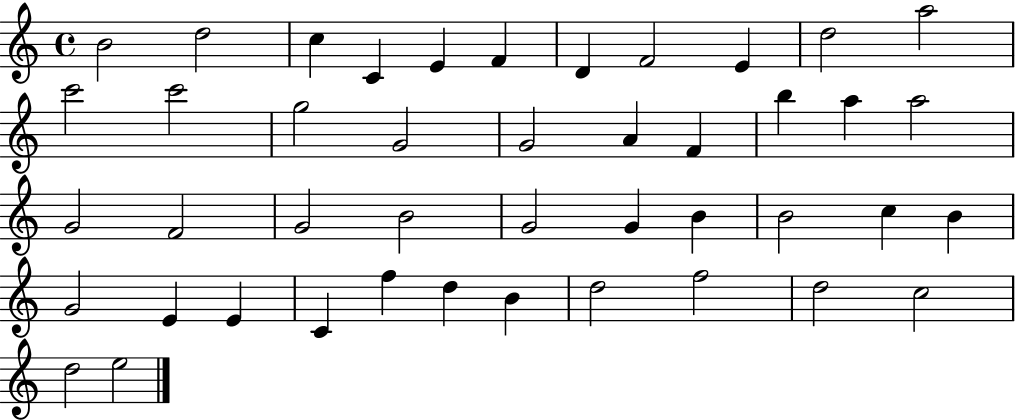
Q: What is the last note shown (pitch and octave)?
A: E5